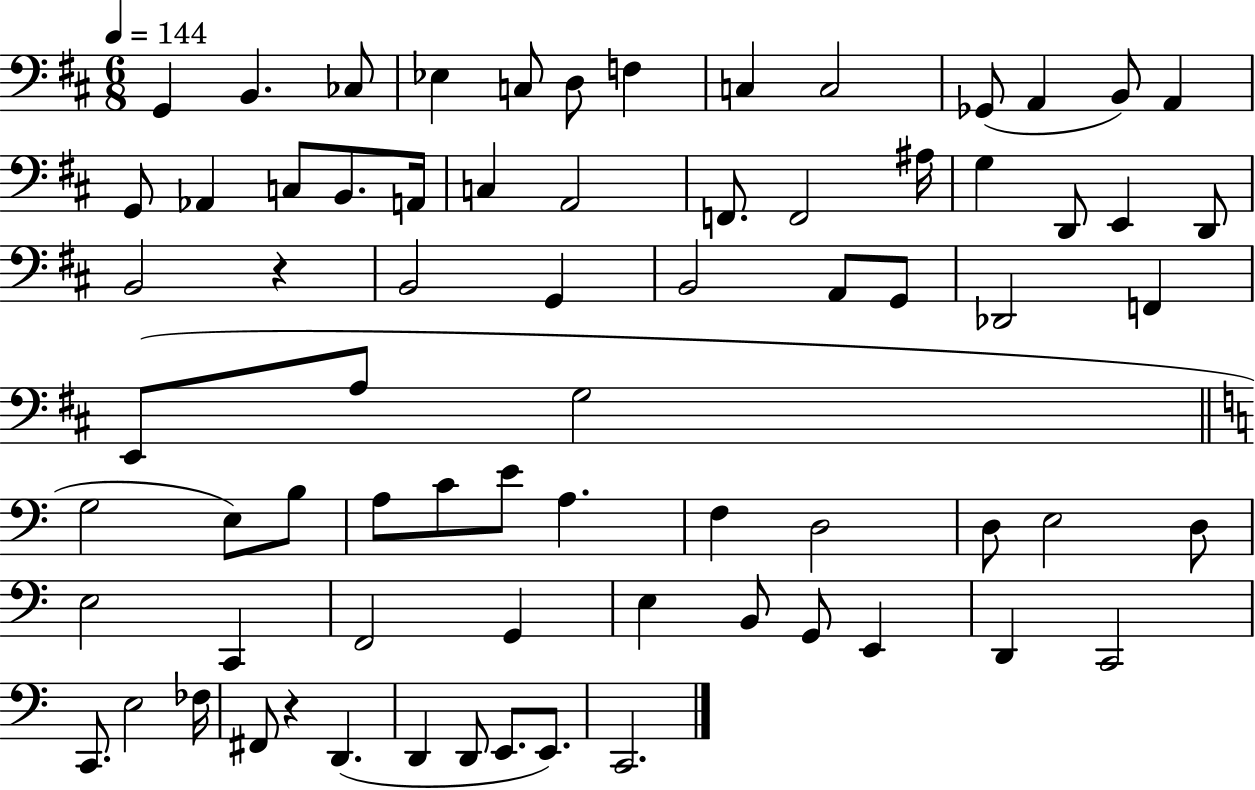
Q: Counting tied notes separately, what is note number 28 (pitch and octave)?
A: B2